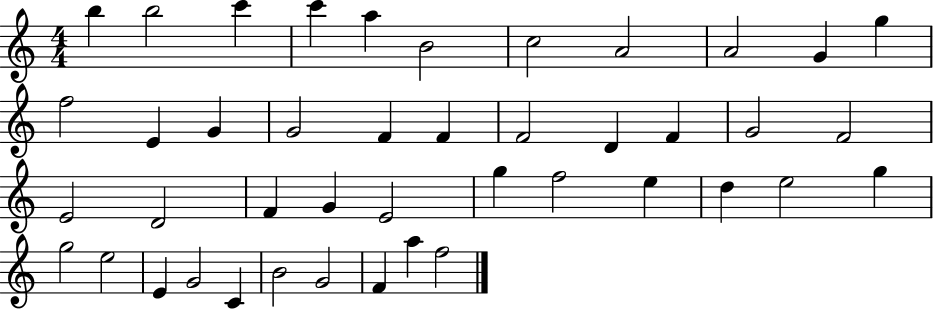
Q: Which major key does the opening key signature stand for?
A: C major